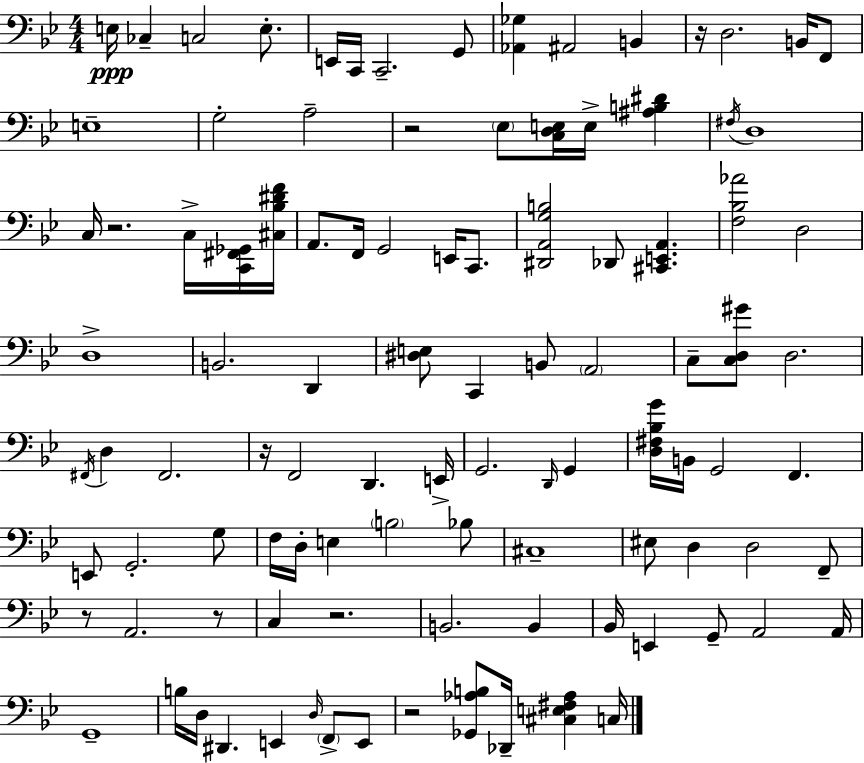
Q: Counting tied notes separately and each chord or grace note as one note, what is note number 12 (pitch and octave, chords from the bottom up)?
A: D3